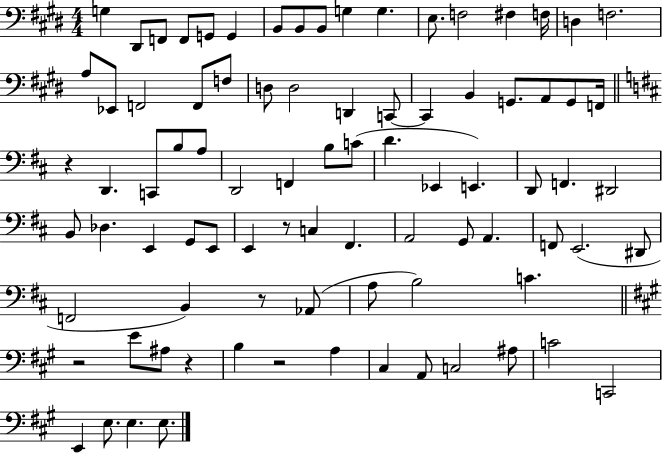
{
  \clef bass
  \numericTimeSignature
  \time 4/4
  \key e \major
  g4 dis,8 f,8 f,8 g,8 g,4 | b,8 b,8 b,8 g4 g4. | e8. f2 fis4 f16 | d4 f2. | \break a8 ees,8 f,2 f,8 f8 | d8 d2 d,4 c,8~ | c,4 b,4 g,8. a,8 g,8 f,16 | \bar "||" \break \key d \major r4 d,4. c,8 b8 a8 | d,2 f,4 b8 c'8( | d'4. ees,4 e,4.) | d,8 f,4. dis,2 | \break b,8 des4. e,4 g,8 e,8 | e,4 r8 c4 fis,4. | a,2 g,8 a,4. | f,8 e,2.( dis,8 | \break f,2 b,4) r8 aes,8( | a8 b2) c'4. | \bar "||" \break \key a \major r2 e'8 ais8 r4 | b4 r2 a4 | cis4 a,8 c2 ais8 | c'2 c,2 | \break e,4 e8. e4. e8. | \bar "|."
}